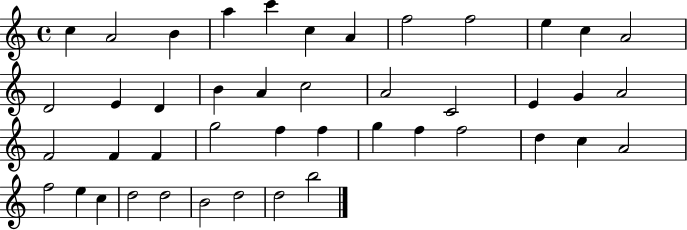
{
  \clef treble
  \time 4/4
  \defaultTimeSignature
  \key c \major
  c''4 a'2 b'4 | a''4 c'''4 c''4 a'4 | f''2 f''2 | e''4 c''4 a'2 | \break d'2 e'4 d'4 | b'4 a'4 c''2 | a'2 c'2 | e'4 g'4 a'2 | \break f'2 f'4 f'4 | g''2 f''4 f''4 | g''4 f''4 f''2 | d''4 c''4 a'2 | \break f''2 e''4 c''4 | d''2 d''2 | b'2 d''2 | d''2 b''2 | \break \bar "|."
}